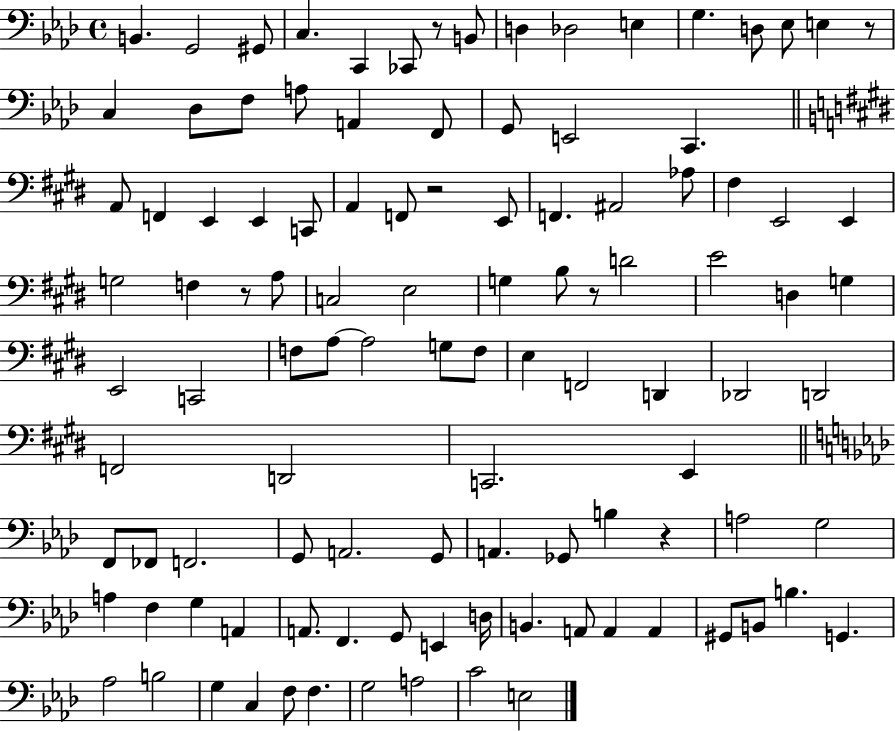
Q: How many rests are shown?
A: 6